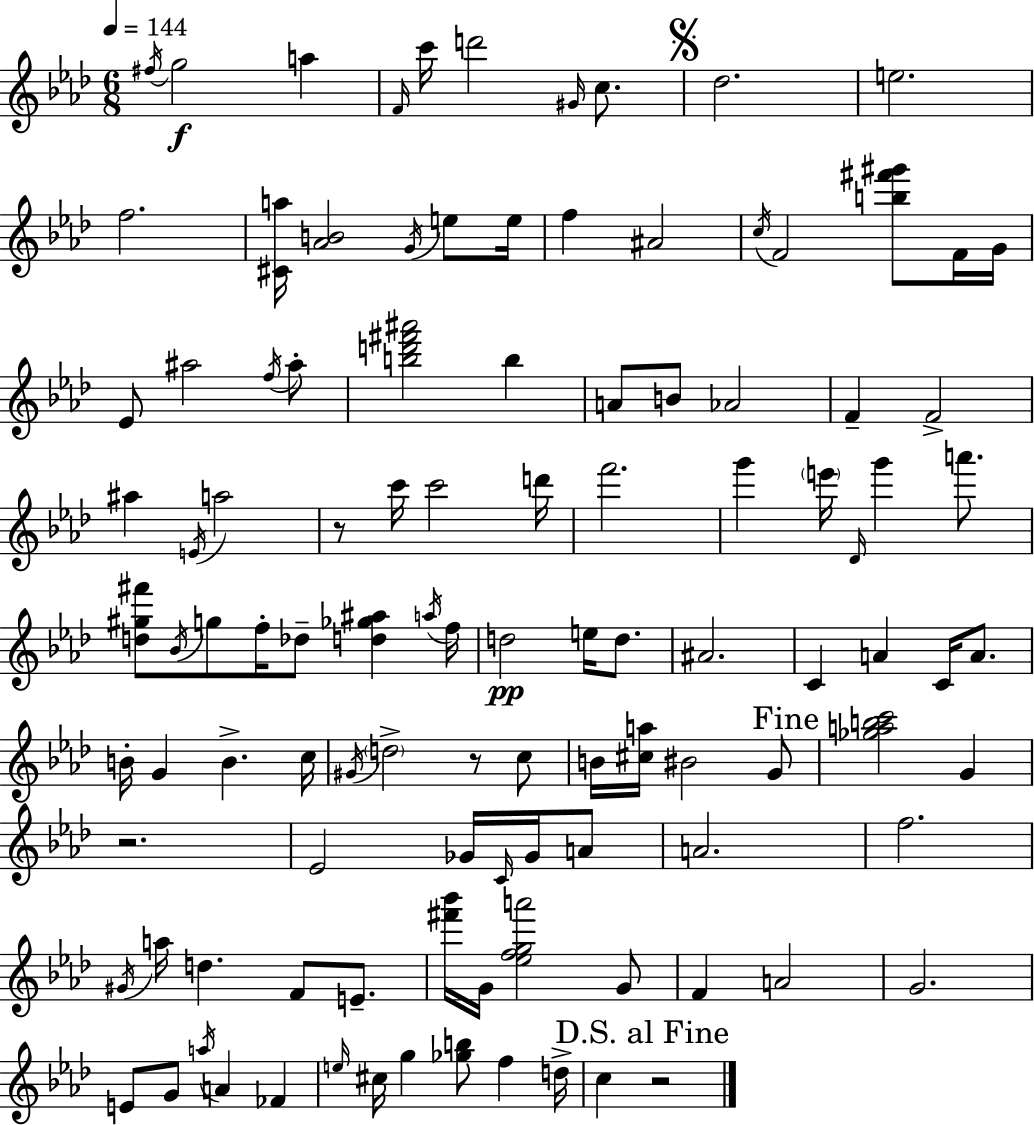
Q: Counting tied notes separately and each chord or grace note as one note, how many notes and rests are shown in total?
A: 110